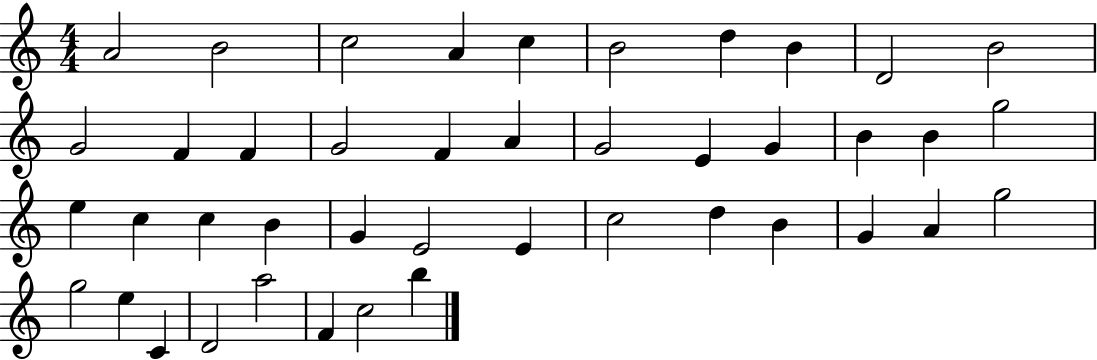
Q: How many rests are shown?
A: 0